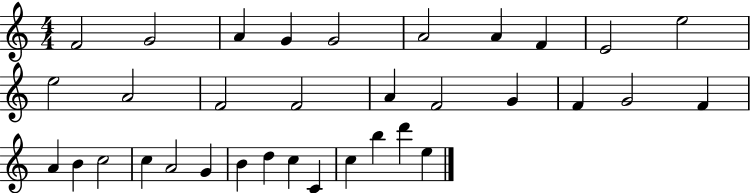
X:1
T:
M:4/4
L:1/8
K:C
F4 G4 | A2 G2 G4 | A4 A2 F2 | E4 e4 |
e4 A4 | F4 F4 | A2 F4 G2 | F2 G4 F2 |
A2 B2 c4 | c2 A4 G2 | B2 d2 c2 C2 | c2 b2 d'2 e2 |]